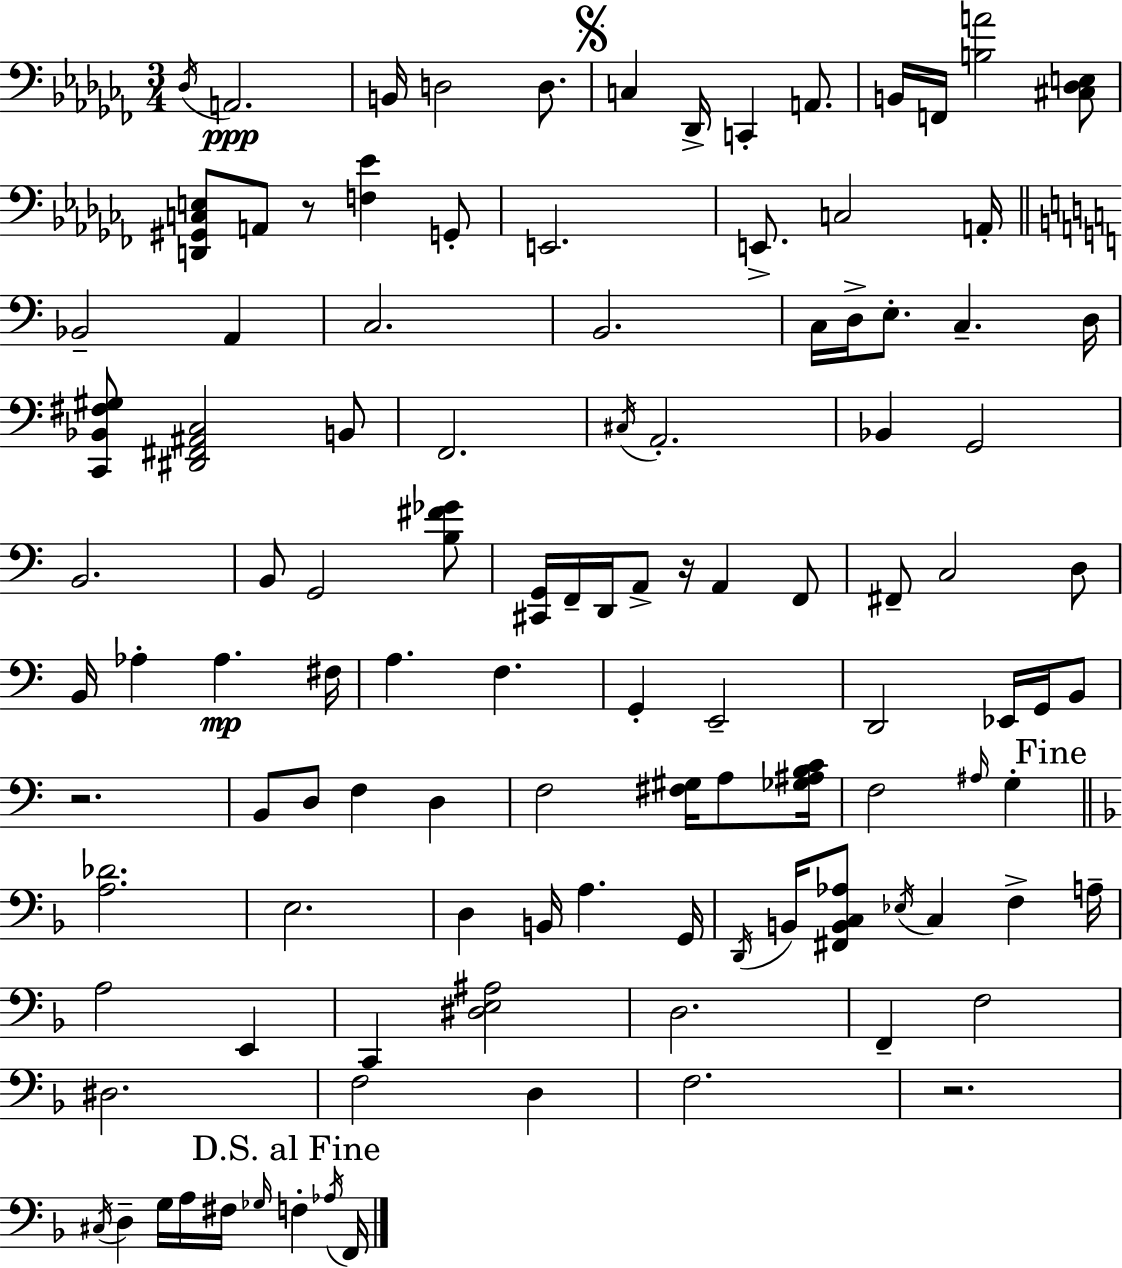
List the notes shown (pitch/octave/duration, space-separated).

{Db3/s} A2/h. B2/s D3/h D3/e. C3/q Db2/s C2/q A2/e. B2/s F2/s [B3,A4]/h [C#3,Db3,E3]/e [D2,G#2,C3,E3]/e A2/e R/e [F3,Eb4]/q G2/e E2/h. E2/e. C3/h A2/s Bb2/h A2/q C3/h. B2/h. C3/s D3/s E3/e. C3/q. D3/s [C2,Bb2,F#3,G#3]/e [D#2,F#2,A#2,C3]/h B2/e F2/h. {C#3/s} A2/h. Bb2/q G2/h B2/h. B2/e G2/h [B3,F#4,Gb4]/e [C#2,G2]/s F2/s D2/s A2/e R/s A2/q F2/e F#2/e C3/h D3/e B2/s Ab3/q Ab3/q. F#3/s A3/q. F3/q. G2/q E2/h D2/h Eb2/s G2/s B2/e R/h. B2/e D3/e F3/q D3/q F3/h [F#3,G#3]/s A3/e [Gb3,A#3,B3,C4]/s F3/h {A#3/s} G3/q [A3,Db4]/h. E3/h. D3/q B2/s A3/q. G2/s {D2/s} B2/s [F#2,B2,C3,Ab3]/e {Eb3/s} C3/q F3/q A3/s A3/h E2/q C2/q [D#3,E3,A#3]/h D3/h. F2/q F3/h D#3/h. F3/h D3/q F3/h. R/h. {C#3/s} D3/q G3/s A3/s F#3/s {Gb3/s} F3/q {Ab3/s} F2/s